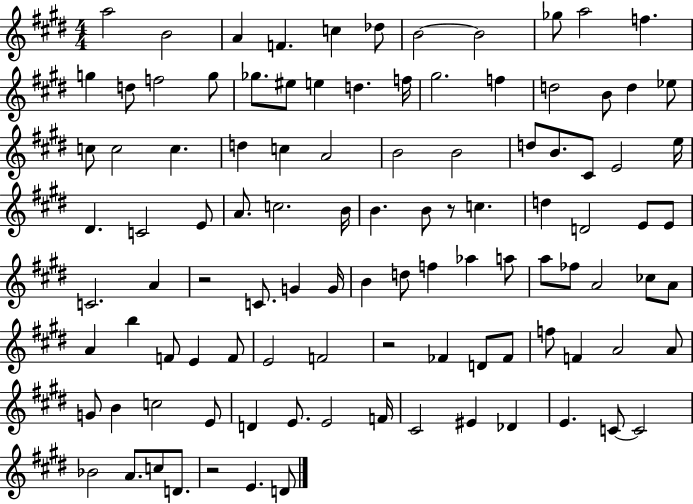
{
  \clef treble
  \numericTimeSignature
  \time 4/4
  \key e \major
  a''2 b'2 | a'4 f'4. c''4 des''8 | b'2~ b'2 | ges''8 a''2 f''4. | \break g''4 d''8 f''2 g''8 | ges''8. eis''8 e''4 d''4. f''16 | gis''2. f''4 | d''2 b'8 d''4 ees''8 | \break c''8 c''2 c''4. | d''4 c''4 a'2 | b'2 b'2 | d''8 b'8. cis'8 e'2 e''16 | \break dis'4. c'2 e'8 | a'8. c''2. b'16 | b'4. b'8 r8 c''4. | d''4 d'2 e'8 e'8 | \break c'2. a'4 | r2 c'8. g'4 g'16 | b'4 d''8 f''4 aes''4 a''8 | a''8 fes''8 a'2 ces''8 a'8 | \break a'4 b''4 f'8 e'4 f'8 | e'2 f'2 | r2 fes'4 d'8 fes'8 | f''8 f'4 a'2 a'8 | \break g'8 b'4 c''2 e'8 | d'4 e'8. e'2 f'16 | cis'2 eis'4 des'4 | e'4. c'8~ c'2 | \break bes'2 a'8. c''8 d'8. | r2 e'4. d'8 | \bar "|."
}